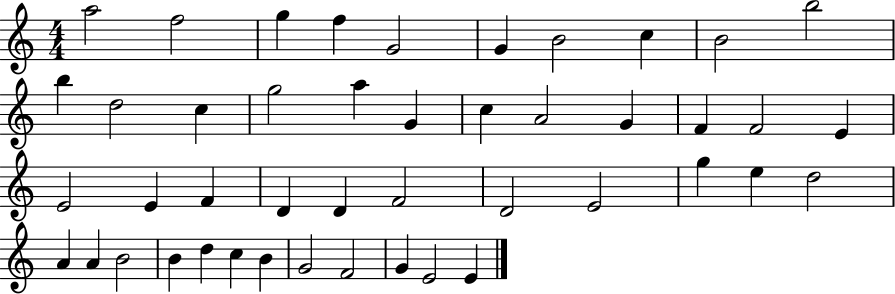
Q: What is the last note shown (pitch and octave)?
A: E4